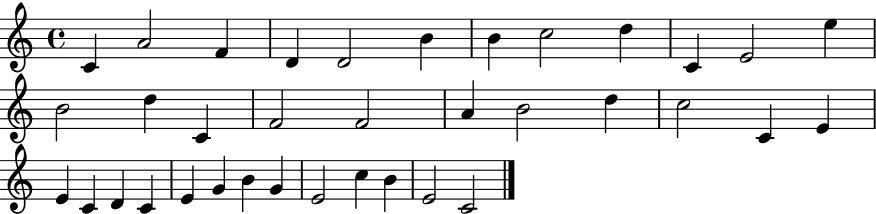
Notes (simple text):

C4/q A4/h F4/q D4/q D4/h B4/q B4/q C5/h D5/q C4/q E4/h E5/q B4/h D5/q C4/q F4/h F4/h A4/q B4/h D5/q C5/h C4/q E4/q E4/q C4/q D4/q C4/q E4/q G4/q B4/q G4/q E4/h C5/q B4/q E4/h C4/h